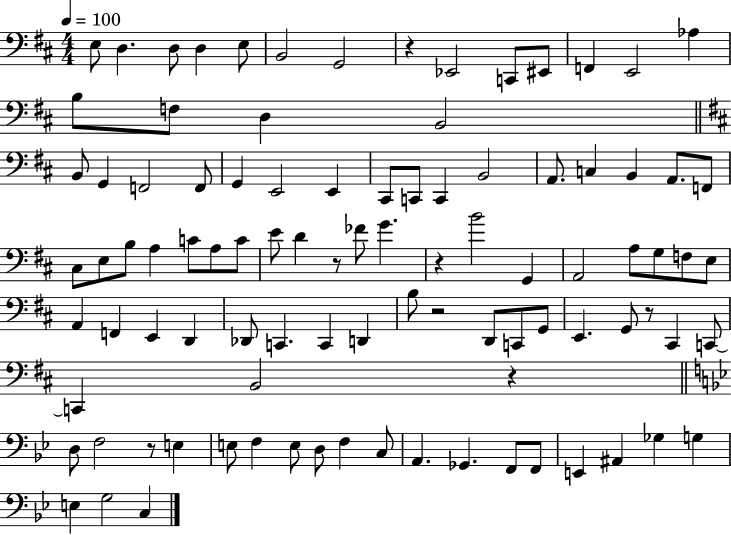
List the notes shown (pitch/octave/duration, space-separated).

E3/e D3/q. D3/e D3/q E3/e B2/h G2/h R/q Eb2/h C2/e E#2/e F2/q E2/h Ab3/q B3/e F3/e D3/q B2/h B2/e G2/q F2/h F2/e G2/q E2/h E2/q C#2/e C2/e C2/q B2/h A2/e. C3/q B2/q A2/e. F2/e C#3/e E3/e B3/e A3/q C4/e A3/e C4/e E4/e D4/q R/e Fb4/e G4/q. R/q B4/h G2/q A2/h A3/e G3/e F3/e E3/e A2/q F2/q E2/q D2/q Db2/e C2/q. C2/q D2/q B3/e R/h D2/e C2/e G2/e E2/q. G2/e R/e C#2/q C2/e C2/q B2/h R/q D3/e F3/h R/e E3/q E3/e F3/q E3/e D3/e F3/q C3/e A2/q. Gb2/q. F2/e F2/e E2/q A#2/q Gb3/q G3/q E3/q G3/h C3/q